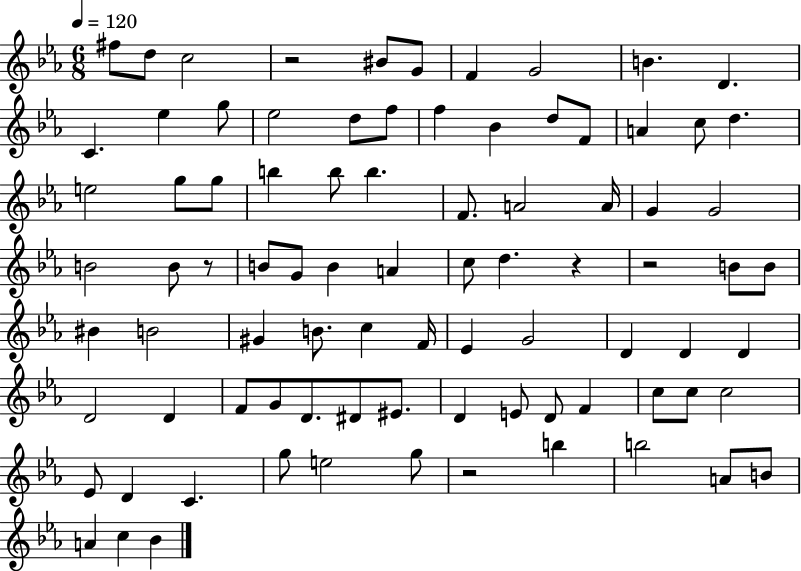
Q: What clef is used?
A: treble